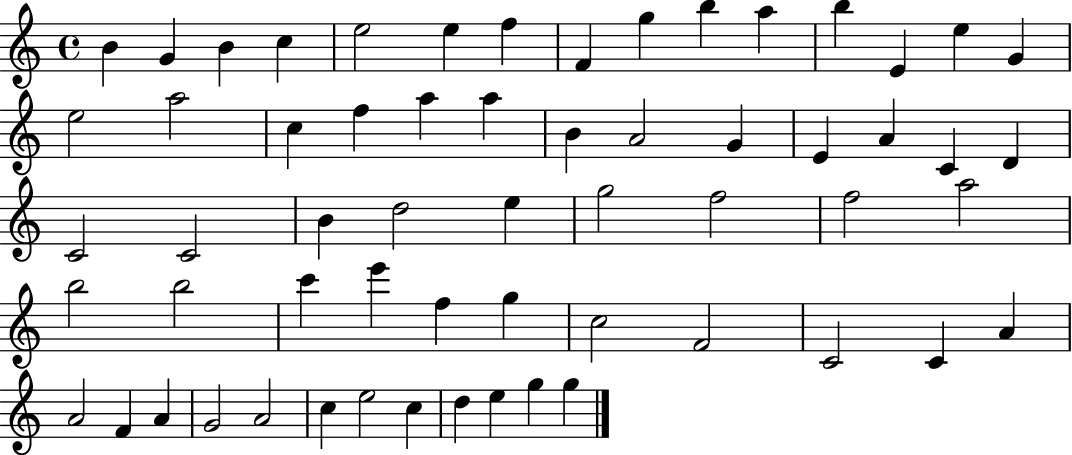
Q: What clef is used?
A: treble